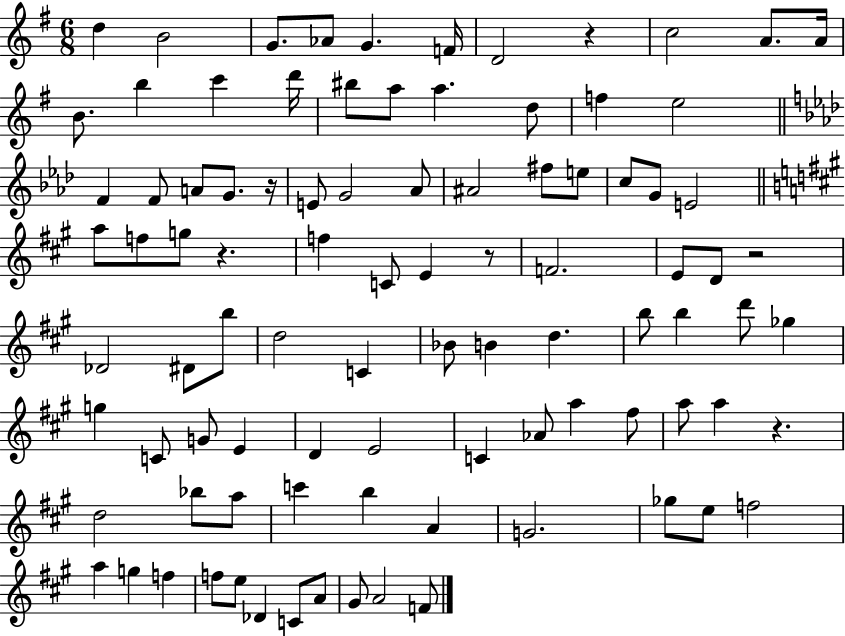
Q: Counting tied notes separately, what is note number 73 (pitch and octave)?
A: G4